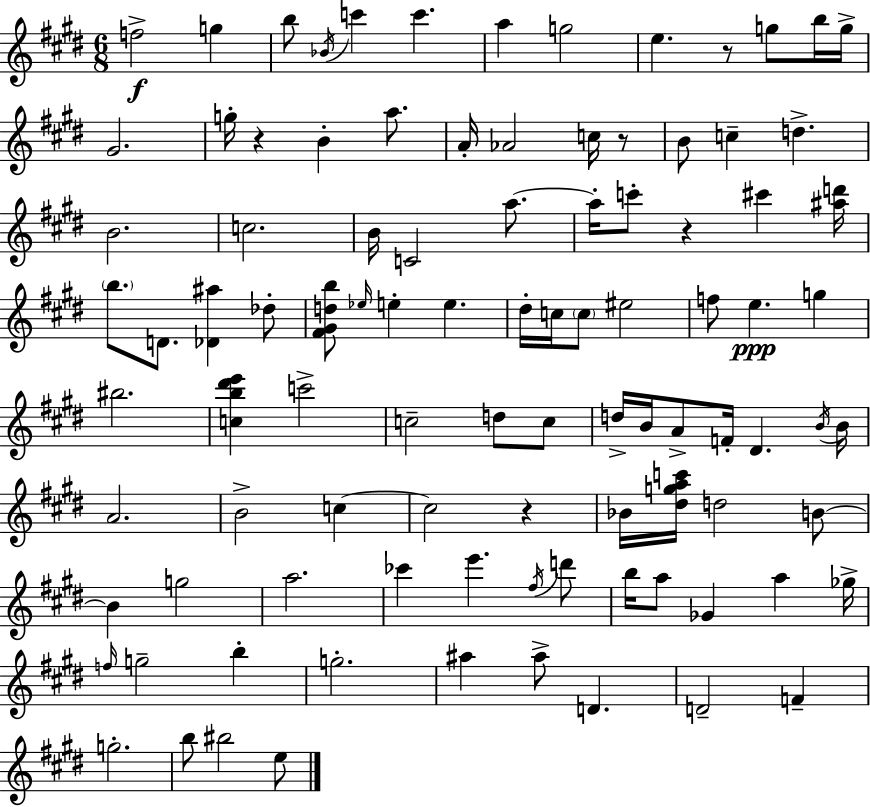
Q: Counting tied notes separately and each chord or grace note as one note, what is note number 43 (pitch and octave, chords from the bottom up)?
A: E#5